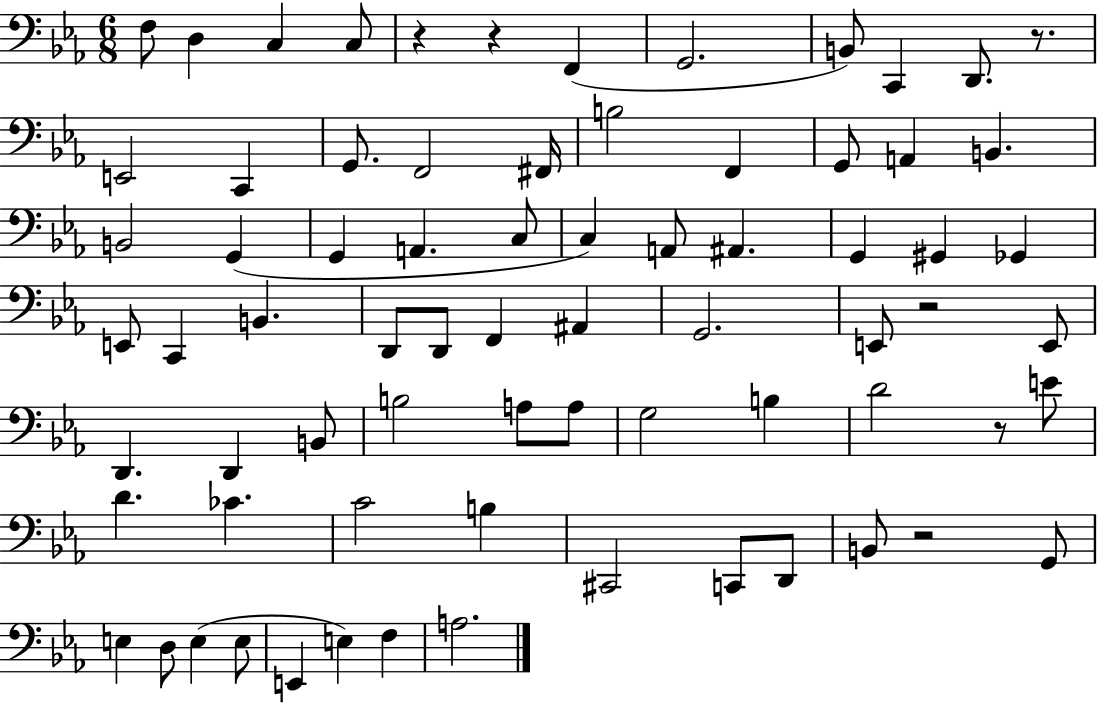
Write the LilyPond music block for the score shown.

{
  \clef bass
  \numericTimeSignature
  \time 6/8
  \key ees \major
  f8 d4 c4 c8 | r4 r4 f,4( | g,2. | b,8) c,4 d,8. r8. | \break e,2 c,4 | g,8. f,2 fis,16 | b2 f,4 | g,8 a,4 b,4. | \break b,2 g,4( | g,4 a,4. c8 | c4) a,8 ais,4. | g,4 gis,4 ges,4 | \break e,8 c,4 b,4. | d,8 d,8 f,4 ais,4 | g,2. | e,8 r2 e,8 | \break d,4. d,4 b,8 | b2 a8 a8 | g2 b4 | d'2 r8 e'8 | \break d'4. ces'4. | c'2 b4 | cis,2 c,8 d,8 | b,8 r2 g,8 | \break e4 d8 e4( e8 | e,4 e4) f4 | a2. | \bar "|."
}